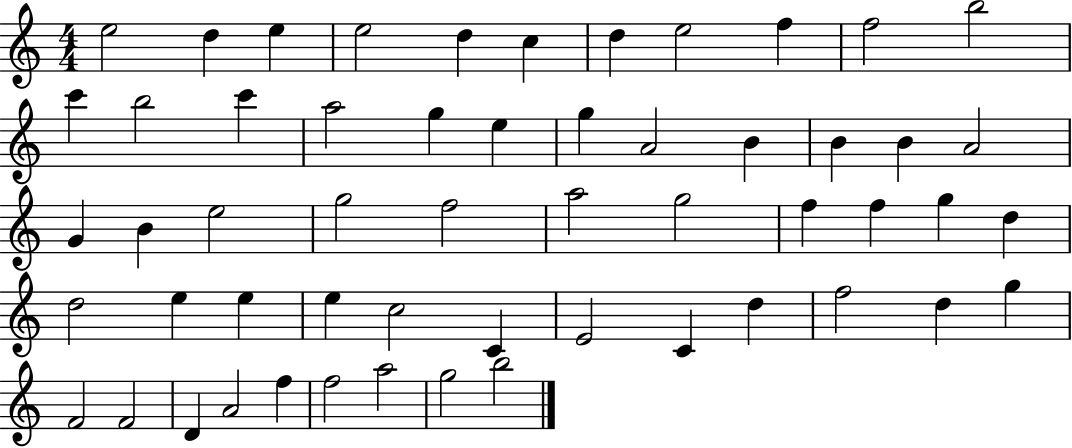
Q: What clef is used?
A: treble